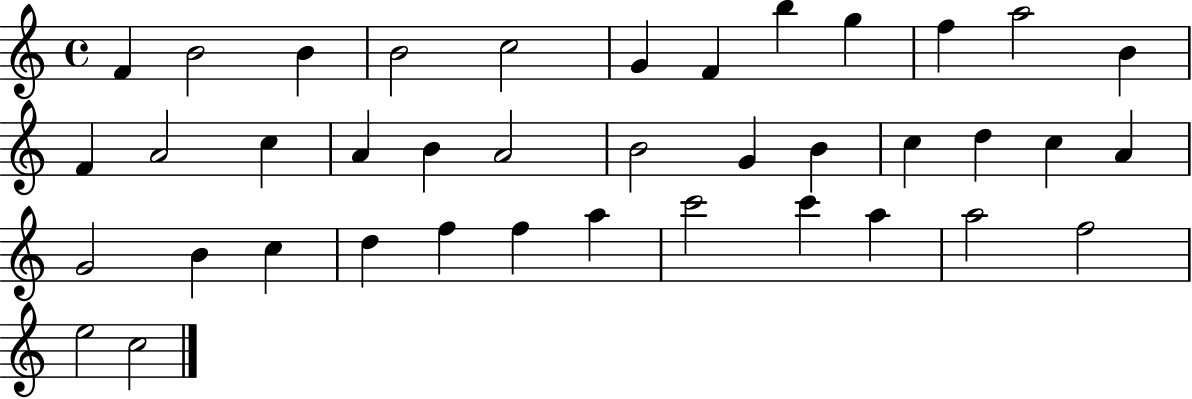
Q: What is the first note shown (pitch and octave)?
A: F4